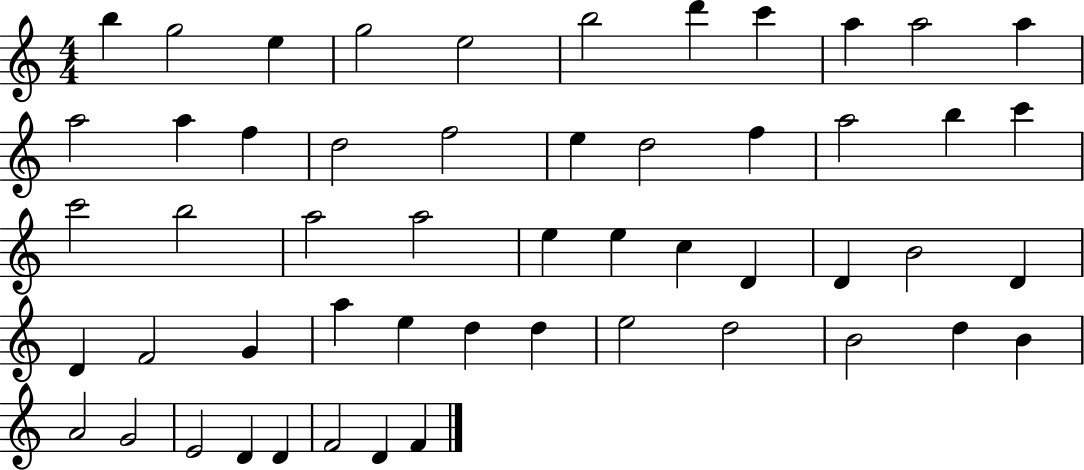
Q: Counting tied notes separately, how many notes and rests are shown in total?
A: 53